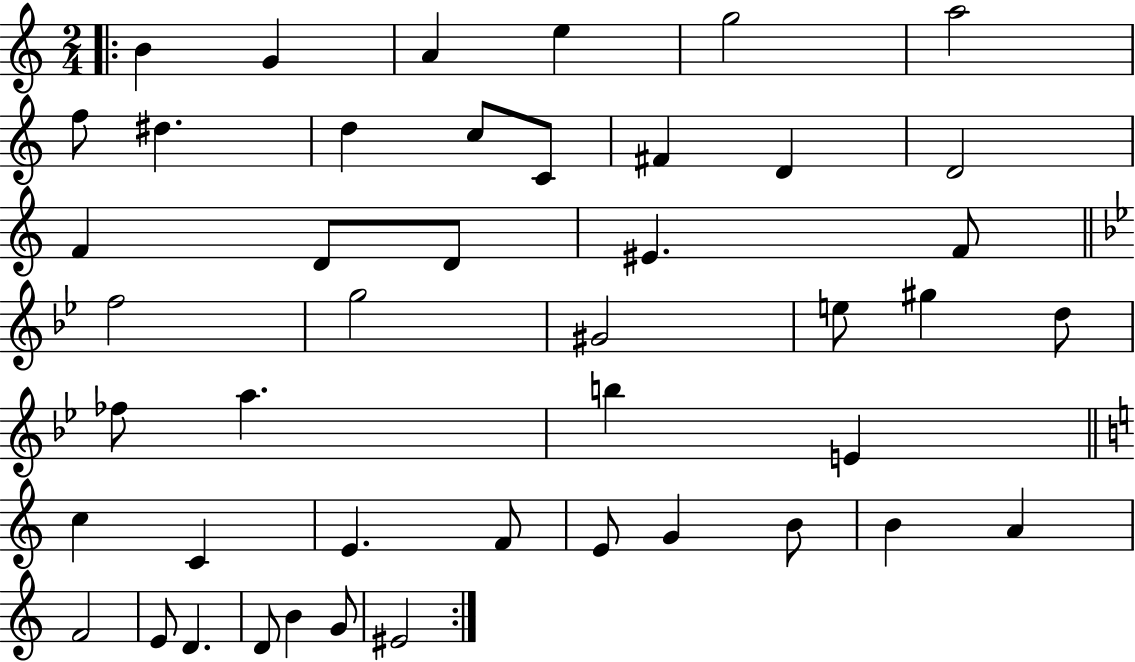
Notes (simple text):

B4/q G4/q A4/q E5/q G5/h A5/h F5/e D#5/q. D5/q C5/e C4/e F#4/q D4/q D4/h F4/q D4/e D4/e E#4/q. F4/e F5/h G5/h G#4/h E5/e G#5/q D5/e Fb5/e A5/q. B5/q E4/q C5/q C4/q E4/q. F4/e E4/e G4/q B4/e B4/q A4/q F4/h E4/e D4/q. D4/e B4/q G4/e E#4/h